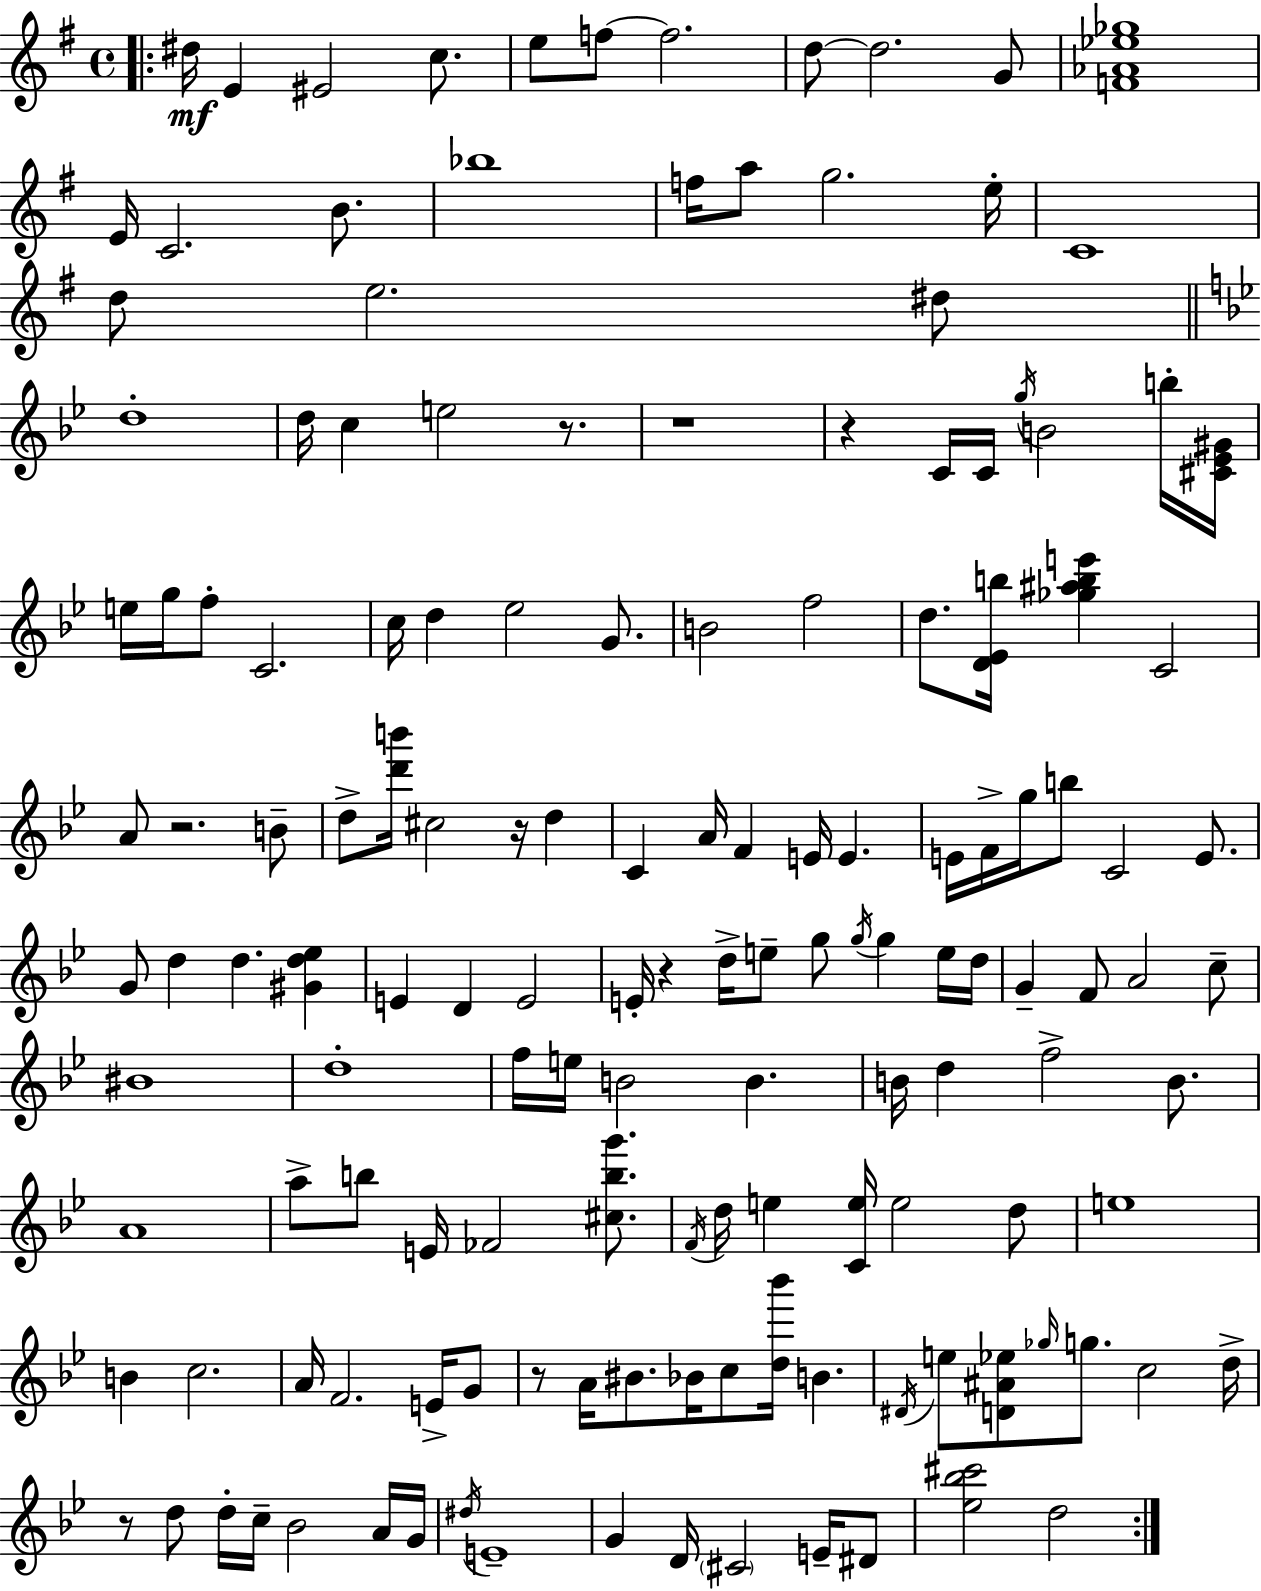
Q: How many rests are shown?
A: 8